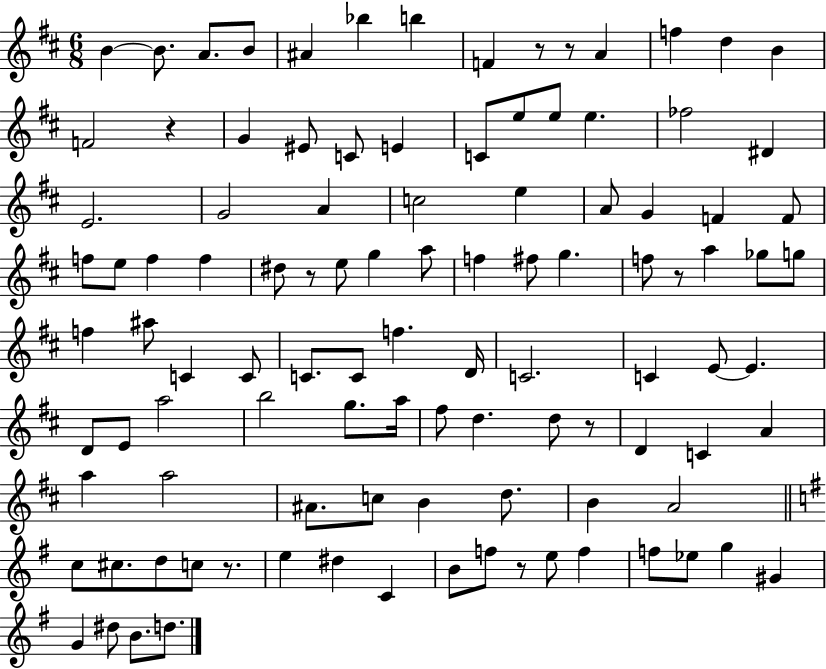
{
  \clef treble
  \numericTimeSignature
  \time 6/8
  \key d \major
  b'4~ b'8. a'8. b'8 | ais'4 bes''4 b''4 | f'4 r8 r8 a'4 | f''4 d''4 b'4 | \break f'2 r4 | g'4 eis'8 c'8 e'4 | c'8 e''8 e''8 e''4. | fes''2 dis'4 | \break e'2. | g'2 a'4 | c''2 e''4 | a'8 g'4 f'4 f'8 | \break f''8 e''8 f''4 f''4 | dis''8 r8 e''8 g''4 a''8 | f''4 fis''8 g''4. | f''8 r8 a''4 ges''8 g''8 | \break f''4 ais''8 c'4 c'8 | c'8. c'8 f''4. d'16 | c'2. | c'4 e'8~ e'4. | \break d'8 e'8 a''2 | b''2 g''8. a''16 | fis''8 d''4. d''8 r8 | d'4 c'4 a'4 | \break a''4 a''2 | ais'8. c''8 b'4 d''8. | b'4 a'2 | \bar "||" \break \key e \minor c''8 cis''8. d''8 c''8 r8. | e''4 dis''4 c'4 | b'8 f''8 r8 e''8 f''4 | f''8 ees''8 g''4 gis'4 | \break g'4 dis''8 b'8. d''8. | \bar "|."
}